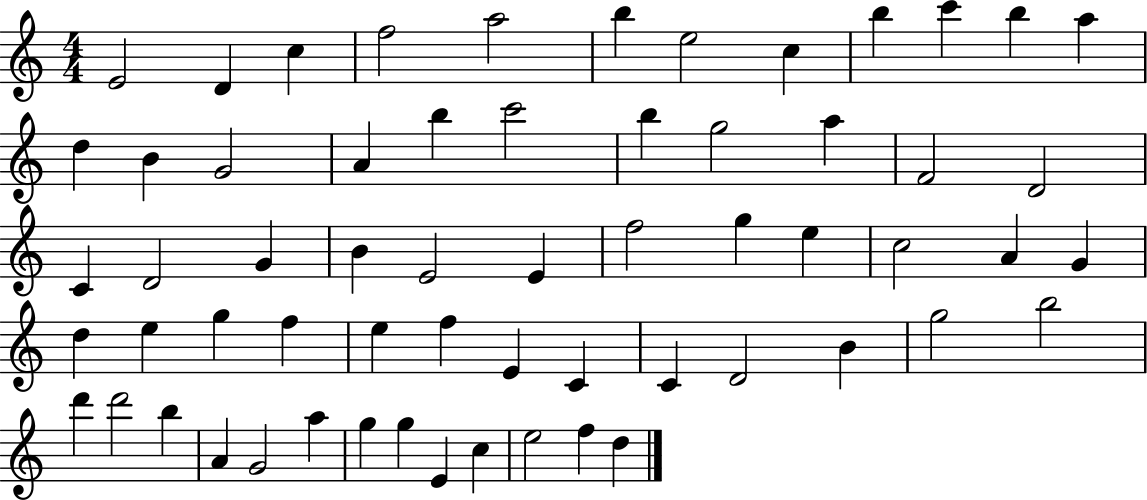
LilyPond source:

{
  \clef treble
  \numericTimeSignature
  \time 4/4
  \key c \major
  e'2 d'4 c''4 | f''2 a''2 | b''4 e''2 c''4 | b''4 c'''4 b''4 a''4 | \break d''4 b'4 g'2 | a'4 b''4 c'''2 | b''4 g''2 a''4 | f'2 d'2 | \break c'4 d'2 g'4 | b'4 e'2 e'4 | f''2 g''4 e''4 | c''2 a'4 g'4 | \break d''4 e''4 g''4 f''4 | e''4 f''4 e'4 c'4 | c'4 d'2 b'4 | g''2 b''2 | \break d'''4 d'''2 b''4 | a'4 g'2 a''4 | g''4 g''4 e'4 c''4 | e''2 f''4 d''4 | \break \bar "|."
}